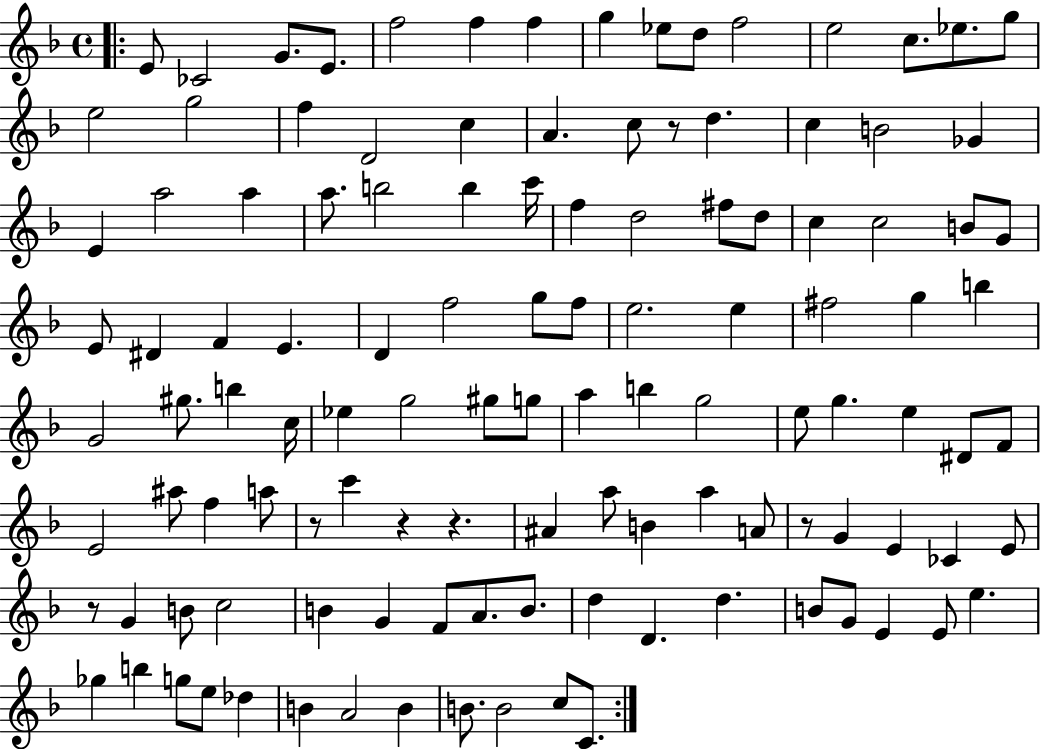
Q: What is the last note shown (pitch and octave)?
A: C4